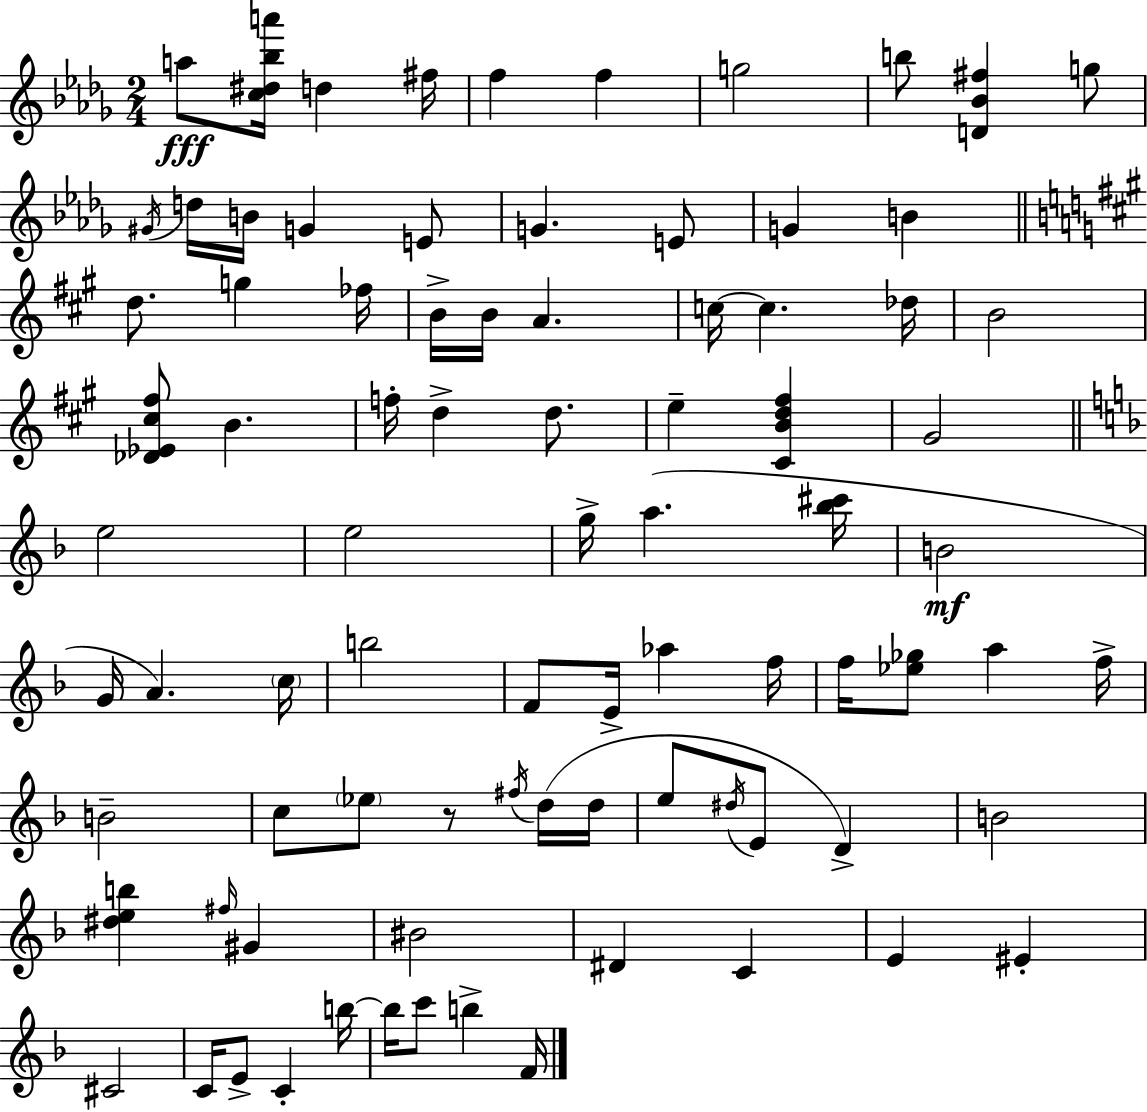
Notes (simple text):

A5/e [C5,D#5,Bb5,A6]/s D5/q F#5/s F5/q F5/q G5/h B5/e [D4,Bb4,F#5]/q G5/e {G#4/s} D5/s B4/s G4/q E4/e G4/q. E4/e G4/q B4/q D5/e. G5/q Fb5/s B4/s B4/s A4/q. C5/s C5/q. Db5/s B4/h [Db4,Eb4,C#5,F#5]/e B4/q. F5/s D5/q D5/e. E5/q [C#4,B4,D5,F#5]/q G#4/h E5/h E5/h G5/s A5/q. [Bb5,C#6]/s B4/h G4/s A4/q. C5/s B5/h F4/e E4/s Ab5/q F5/s F5/s [Eb5,Gb5]/e A5/q F5/s B4/h C5/e Eb5/e R/e {F#5/s} D5/s D5/s E5/e {D#5/s} E4/e D4/q B4/h [D#5,E5,B5]/q {F#5/s} G#4/q B#4/h D#4/q C4/q E4/q E#4/q C#4/h C4/s E4/e C4/q B5/s B5/s C6/e B5/q F4/s